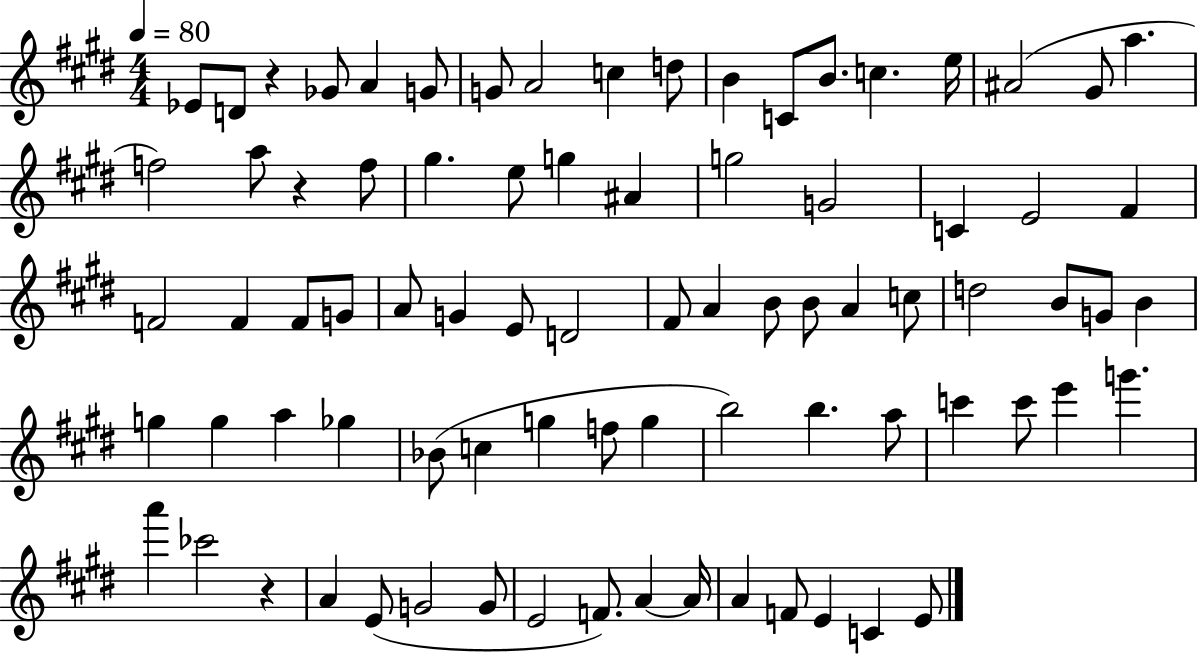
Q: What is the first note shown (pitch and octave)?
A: Eb4